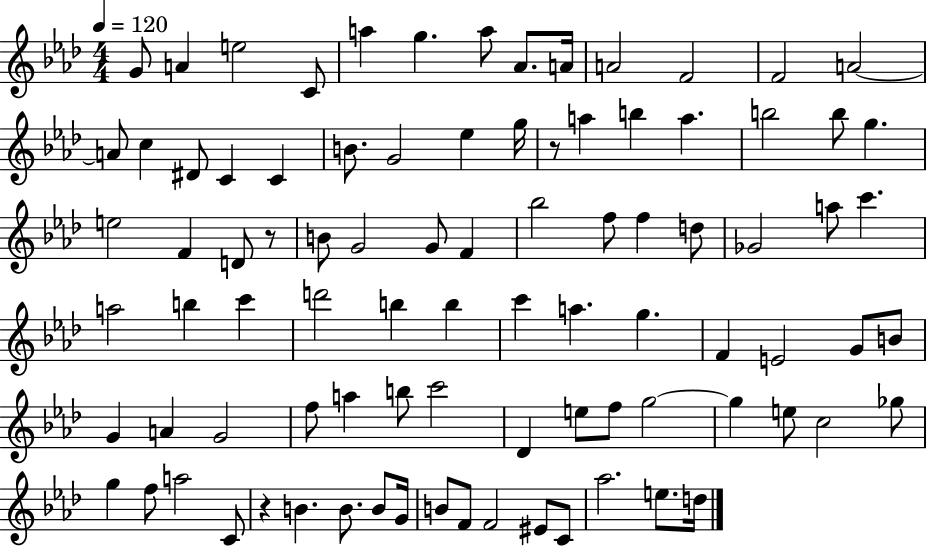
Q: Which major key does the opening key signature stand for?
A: Ab major